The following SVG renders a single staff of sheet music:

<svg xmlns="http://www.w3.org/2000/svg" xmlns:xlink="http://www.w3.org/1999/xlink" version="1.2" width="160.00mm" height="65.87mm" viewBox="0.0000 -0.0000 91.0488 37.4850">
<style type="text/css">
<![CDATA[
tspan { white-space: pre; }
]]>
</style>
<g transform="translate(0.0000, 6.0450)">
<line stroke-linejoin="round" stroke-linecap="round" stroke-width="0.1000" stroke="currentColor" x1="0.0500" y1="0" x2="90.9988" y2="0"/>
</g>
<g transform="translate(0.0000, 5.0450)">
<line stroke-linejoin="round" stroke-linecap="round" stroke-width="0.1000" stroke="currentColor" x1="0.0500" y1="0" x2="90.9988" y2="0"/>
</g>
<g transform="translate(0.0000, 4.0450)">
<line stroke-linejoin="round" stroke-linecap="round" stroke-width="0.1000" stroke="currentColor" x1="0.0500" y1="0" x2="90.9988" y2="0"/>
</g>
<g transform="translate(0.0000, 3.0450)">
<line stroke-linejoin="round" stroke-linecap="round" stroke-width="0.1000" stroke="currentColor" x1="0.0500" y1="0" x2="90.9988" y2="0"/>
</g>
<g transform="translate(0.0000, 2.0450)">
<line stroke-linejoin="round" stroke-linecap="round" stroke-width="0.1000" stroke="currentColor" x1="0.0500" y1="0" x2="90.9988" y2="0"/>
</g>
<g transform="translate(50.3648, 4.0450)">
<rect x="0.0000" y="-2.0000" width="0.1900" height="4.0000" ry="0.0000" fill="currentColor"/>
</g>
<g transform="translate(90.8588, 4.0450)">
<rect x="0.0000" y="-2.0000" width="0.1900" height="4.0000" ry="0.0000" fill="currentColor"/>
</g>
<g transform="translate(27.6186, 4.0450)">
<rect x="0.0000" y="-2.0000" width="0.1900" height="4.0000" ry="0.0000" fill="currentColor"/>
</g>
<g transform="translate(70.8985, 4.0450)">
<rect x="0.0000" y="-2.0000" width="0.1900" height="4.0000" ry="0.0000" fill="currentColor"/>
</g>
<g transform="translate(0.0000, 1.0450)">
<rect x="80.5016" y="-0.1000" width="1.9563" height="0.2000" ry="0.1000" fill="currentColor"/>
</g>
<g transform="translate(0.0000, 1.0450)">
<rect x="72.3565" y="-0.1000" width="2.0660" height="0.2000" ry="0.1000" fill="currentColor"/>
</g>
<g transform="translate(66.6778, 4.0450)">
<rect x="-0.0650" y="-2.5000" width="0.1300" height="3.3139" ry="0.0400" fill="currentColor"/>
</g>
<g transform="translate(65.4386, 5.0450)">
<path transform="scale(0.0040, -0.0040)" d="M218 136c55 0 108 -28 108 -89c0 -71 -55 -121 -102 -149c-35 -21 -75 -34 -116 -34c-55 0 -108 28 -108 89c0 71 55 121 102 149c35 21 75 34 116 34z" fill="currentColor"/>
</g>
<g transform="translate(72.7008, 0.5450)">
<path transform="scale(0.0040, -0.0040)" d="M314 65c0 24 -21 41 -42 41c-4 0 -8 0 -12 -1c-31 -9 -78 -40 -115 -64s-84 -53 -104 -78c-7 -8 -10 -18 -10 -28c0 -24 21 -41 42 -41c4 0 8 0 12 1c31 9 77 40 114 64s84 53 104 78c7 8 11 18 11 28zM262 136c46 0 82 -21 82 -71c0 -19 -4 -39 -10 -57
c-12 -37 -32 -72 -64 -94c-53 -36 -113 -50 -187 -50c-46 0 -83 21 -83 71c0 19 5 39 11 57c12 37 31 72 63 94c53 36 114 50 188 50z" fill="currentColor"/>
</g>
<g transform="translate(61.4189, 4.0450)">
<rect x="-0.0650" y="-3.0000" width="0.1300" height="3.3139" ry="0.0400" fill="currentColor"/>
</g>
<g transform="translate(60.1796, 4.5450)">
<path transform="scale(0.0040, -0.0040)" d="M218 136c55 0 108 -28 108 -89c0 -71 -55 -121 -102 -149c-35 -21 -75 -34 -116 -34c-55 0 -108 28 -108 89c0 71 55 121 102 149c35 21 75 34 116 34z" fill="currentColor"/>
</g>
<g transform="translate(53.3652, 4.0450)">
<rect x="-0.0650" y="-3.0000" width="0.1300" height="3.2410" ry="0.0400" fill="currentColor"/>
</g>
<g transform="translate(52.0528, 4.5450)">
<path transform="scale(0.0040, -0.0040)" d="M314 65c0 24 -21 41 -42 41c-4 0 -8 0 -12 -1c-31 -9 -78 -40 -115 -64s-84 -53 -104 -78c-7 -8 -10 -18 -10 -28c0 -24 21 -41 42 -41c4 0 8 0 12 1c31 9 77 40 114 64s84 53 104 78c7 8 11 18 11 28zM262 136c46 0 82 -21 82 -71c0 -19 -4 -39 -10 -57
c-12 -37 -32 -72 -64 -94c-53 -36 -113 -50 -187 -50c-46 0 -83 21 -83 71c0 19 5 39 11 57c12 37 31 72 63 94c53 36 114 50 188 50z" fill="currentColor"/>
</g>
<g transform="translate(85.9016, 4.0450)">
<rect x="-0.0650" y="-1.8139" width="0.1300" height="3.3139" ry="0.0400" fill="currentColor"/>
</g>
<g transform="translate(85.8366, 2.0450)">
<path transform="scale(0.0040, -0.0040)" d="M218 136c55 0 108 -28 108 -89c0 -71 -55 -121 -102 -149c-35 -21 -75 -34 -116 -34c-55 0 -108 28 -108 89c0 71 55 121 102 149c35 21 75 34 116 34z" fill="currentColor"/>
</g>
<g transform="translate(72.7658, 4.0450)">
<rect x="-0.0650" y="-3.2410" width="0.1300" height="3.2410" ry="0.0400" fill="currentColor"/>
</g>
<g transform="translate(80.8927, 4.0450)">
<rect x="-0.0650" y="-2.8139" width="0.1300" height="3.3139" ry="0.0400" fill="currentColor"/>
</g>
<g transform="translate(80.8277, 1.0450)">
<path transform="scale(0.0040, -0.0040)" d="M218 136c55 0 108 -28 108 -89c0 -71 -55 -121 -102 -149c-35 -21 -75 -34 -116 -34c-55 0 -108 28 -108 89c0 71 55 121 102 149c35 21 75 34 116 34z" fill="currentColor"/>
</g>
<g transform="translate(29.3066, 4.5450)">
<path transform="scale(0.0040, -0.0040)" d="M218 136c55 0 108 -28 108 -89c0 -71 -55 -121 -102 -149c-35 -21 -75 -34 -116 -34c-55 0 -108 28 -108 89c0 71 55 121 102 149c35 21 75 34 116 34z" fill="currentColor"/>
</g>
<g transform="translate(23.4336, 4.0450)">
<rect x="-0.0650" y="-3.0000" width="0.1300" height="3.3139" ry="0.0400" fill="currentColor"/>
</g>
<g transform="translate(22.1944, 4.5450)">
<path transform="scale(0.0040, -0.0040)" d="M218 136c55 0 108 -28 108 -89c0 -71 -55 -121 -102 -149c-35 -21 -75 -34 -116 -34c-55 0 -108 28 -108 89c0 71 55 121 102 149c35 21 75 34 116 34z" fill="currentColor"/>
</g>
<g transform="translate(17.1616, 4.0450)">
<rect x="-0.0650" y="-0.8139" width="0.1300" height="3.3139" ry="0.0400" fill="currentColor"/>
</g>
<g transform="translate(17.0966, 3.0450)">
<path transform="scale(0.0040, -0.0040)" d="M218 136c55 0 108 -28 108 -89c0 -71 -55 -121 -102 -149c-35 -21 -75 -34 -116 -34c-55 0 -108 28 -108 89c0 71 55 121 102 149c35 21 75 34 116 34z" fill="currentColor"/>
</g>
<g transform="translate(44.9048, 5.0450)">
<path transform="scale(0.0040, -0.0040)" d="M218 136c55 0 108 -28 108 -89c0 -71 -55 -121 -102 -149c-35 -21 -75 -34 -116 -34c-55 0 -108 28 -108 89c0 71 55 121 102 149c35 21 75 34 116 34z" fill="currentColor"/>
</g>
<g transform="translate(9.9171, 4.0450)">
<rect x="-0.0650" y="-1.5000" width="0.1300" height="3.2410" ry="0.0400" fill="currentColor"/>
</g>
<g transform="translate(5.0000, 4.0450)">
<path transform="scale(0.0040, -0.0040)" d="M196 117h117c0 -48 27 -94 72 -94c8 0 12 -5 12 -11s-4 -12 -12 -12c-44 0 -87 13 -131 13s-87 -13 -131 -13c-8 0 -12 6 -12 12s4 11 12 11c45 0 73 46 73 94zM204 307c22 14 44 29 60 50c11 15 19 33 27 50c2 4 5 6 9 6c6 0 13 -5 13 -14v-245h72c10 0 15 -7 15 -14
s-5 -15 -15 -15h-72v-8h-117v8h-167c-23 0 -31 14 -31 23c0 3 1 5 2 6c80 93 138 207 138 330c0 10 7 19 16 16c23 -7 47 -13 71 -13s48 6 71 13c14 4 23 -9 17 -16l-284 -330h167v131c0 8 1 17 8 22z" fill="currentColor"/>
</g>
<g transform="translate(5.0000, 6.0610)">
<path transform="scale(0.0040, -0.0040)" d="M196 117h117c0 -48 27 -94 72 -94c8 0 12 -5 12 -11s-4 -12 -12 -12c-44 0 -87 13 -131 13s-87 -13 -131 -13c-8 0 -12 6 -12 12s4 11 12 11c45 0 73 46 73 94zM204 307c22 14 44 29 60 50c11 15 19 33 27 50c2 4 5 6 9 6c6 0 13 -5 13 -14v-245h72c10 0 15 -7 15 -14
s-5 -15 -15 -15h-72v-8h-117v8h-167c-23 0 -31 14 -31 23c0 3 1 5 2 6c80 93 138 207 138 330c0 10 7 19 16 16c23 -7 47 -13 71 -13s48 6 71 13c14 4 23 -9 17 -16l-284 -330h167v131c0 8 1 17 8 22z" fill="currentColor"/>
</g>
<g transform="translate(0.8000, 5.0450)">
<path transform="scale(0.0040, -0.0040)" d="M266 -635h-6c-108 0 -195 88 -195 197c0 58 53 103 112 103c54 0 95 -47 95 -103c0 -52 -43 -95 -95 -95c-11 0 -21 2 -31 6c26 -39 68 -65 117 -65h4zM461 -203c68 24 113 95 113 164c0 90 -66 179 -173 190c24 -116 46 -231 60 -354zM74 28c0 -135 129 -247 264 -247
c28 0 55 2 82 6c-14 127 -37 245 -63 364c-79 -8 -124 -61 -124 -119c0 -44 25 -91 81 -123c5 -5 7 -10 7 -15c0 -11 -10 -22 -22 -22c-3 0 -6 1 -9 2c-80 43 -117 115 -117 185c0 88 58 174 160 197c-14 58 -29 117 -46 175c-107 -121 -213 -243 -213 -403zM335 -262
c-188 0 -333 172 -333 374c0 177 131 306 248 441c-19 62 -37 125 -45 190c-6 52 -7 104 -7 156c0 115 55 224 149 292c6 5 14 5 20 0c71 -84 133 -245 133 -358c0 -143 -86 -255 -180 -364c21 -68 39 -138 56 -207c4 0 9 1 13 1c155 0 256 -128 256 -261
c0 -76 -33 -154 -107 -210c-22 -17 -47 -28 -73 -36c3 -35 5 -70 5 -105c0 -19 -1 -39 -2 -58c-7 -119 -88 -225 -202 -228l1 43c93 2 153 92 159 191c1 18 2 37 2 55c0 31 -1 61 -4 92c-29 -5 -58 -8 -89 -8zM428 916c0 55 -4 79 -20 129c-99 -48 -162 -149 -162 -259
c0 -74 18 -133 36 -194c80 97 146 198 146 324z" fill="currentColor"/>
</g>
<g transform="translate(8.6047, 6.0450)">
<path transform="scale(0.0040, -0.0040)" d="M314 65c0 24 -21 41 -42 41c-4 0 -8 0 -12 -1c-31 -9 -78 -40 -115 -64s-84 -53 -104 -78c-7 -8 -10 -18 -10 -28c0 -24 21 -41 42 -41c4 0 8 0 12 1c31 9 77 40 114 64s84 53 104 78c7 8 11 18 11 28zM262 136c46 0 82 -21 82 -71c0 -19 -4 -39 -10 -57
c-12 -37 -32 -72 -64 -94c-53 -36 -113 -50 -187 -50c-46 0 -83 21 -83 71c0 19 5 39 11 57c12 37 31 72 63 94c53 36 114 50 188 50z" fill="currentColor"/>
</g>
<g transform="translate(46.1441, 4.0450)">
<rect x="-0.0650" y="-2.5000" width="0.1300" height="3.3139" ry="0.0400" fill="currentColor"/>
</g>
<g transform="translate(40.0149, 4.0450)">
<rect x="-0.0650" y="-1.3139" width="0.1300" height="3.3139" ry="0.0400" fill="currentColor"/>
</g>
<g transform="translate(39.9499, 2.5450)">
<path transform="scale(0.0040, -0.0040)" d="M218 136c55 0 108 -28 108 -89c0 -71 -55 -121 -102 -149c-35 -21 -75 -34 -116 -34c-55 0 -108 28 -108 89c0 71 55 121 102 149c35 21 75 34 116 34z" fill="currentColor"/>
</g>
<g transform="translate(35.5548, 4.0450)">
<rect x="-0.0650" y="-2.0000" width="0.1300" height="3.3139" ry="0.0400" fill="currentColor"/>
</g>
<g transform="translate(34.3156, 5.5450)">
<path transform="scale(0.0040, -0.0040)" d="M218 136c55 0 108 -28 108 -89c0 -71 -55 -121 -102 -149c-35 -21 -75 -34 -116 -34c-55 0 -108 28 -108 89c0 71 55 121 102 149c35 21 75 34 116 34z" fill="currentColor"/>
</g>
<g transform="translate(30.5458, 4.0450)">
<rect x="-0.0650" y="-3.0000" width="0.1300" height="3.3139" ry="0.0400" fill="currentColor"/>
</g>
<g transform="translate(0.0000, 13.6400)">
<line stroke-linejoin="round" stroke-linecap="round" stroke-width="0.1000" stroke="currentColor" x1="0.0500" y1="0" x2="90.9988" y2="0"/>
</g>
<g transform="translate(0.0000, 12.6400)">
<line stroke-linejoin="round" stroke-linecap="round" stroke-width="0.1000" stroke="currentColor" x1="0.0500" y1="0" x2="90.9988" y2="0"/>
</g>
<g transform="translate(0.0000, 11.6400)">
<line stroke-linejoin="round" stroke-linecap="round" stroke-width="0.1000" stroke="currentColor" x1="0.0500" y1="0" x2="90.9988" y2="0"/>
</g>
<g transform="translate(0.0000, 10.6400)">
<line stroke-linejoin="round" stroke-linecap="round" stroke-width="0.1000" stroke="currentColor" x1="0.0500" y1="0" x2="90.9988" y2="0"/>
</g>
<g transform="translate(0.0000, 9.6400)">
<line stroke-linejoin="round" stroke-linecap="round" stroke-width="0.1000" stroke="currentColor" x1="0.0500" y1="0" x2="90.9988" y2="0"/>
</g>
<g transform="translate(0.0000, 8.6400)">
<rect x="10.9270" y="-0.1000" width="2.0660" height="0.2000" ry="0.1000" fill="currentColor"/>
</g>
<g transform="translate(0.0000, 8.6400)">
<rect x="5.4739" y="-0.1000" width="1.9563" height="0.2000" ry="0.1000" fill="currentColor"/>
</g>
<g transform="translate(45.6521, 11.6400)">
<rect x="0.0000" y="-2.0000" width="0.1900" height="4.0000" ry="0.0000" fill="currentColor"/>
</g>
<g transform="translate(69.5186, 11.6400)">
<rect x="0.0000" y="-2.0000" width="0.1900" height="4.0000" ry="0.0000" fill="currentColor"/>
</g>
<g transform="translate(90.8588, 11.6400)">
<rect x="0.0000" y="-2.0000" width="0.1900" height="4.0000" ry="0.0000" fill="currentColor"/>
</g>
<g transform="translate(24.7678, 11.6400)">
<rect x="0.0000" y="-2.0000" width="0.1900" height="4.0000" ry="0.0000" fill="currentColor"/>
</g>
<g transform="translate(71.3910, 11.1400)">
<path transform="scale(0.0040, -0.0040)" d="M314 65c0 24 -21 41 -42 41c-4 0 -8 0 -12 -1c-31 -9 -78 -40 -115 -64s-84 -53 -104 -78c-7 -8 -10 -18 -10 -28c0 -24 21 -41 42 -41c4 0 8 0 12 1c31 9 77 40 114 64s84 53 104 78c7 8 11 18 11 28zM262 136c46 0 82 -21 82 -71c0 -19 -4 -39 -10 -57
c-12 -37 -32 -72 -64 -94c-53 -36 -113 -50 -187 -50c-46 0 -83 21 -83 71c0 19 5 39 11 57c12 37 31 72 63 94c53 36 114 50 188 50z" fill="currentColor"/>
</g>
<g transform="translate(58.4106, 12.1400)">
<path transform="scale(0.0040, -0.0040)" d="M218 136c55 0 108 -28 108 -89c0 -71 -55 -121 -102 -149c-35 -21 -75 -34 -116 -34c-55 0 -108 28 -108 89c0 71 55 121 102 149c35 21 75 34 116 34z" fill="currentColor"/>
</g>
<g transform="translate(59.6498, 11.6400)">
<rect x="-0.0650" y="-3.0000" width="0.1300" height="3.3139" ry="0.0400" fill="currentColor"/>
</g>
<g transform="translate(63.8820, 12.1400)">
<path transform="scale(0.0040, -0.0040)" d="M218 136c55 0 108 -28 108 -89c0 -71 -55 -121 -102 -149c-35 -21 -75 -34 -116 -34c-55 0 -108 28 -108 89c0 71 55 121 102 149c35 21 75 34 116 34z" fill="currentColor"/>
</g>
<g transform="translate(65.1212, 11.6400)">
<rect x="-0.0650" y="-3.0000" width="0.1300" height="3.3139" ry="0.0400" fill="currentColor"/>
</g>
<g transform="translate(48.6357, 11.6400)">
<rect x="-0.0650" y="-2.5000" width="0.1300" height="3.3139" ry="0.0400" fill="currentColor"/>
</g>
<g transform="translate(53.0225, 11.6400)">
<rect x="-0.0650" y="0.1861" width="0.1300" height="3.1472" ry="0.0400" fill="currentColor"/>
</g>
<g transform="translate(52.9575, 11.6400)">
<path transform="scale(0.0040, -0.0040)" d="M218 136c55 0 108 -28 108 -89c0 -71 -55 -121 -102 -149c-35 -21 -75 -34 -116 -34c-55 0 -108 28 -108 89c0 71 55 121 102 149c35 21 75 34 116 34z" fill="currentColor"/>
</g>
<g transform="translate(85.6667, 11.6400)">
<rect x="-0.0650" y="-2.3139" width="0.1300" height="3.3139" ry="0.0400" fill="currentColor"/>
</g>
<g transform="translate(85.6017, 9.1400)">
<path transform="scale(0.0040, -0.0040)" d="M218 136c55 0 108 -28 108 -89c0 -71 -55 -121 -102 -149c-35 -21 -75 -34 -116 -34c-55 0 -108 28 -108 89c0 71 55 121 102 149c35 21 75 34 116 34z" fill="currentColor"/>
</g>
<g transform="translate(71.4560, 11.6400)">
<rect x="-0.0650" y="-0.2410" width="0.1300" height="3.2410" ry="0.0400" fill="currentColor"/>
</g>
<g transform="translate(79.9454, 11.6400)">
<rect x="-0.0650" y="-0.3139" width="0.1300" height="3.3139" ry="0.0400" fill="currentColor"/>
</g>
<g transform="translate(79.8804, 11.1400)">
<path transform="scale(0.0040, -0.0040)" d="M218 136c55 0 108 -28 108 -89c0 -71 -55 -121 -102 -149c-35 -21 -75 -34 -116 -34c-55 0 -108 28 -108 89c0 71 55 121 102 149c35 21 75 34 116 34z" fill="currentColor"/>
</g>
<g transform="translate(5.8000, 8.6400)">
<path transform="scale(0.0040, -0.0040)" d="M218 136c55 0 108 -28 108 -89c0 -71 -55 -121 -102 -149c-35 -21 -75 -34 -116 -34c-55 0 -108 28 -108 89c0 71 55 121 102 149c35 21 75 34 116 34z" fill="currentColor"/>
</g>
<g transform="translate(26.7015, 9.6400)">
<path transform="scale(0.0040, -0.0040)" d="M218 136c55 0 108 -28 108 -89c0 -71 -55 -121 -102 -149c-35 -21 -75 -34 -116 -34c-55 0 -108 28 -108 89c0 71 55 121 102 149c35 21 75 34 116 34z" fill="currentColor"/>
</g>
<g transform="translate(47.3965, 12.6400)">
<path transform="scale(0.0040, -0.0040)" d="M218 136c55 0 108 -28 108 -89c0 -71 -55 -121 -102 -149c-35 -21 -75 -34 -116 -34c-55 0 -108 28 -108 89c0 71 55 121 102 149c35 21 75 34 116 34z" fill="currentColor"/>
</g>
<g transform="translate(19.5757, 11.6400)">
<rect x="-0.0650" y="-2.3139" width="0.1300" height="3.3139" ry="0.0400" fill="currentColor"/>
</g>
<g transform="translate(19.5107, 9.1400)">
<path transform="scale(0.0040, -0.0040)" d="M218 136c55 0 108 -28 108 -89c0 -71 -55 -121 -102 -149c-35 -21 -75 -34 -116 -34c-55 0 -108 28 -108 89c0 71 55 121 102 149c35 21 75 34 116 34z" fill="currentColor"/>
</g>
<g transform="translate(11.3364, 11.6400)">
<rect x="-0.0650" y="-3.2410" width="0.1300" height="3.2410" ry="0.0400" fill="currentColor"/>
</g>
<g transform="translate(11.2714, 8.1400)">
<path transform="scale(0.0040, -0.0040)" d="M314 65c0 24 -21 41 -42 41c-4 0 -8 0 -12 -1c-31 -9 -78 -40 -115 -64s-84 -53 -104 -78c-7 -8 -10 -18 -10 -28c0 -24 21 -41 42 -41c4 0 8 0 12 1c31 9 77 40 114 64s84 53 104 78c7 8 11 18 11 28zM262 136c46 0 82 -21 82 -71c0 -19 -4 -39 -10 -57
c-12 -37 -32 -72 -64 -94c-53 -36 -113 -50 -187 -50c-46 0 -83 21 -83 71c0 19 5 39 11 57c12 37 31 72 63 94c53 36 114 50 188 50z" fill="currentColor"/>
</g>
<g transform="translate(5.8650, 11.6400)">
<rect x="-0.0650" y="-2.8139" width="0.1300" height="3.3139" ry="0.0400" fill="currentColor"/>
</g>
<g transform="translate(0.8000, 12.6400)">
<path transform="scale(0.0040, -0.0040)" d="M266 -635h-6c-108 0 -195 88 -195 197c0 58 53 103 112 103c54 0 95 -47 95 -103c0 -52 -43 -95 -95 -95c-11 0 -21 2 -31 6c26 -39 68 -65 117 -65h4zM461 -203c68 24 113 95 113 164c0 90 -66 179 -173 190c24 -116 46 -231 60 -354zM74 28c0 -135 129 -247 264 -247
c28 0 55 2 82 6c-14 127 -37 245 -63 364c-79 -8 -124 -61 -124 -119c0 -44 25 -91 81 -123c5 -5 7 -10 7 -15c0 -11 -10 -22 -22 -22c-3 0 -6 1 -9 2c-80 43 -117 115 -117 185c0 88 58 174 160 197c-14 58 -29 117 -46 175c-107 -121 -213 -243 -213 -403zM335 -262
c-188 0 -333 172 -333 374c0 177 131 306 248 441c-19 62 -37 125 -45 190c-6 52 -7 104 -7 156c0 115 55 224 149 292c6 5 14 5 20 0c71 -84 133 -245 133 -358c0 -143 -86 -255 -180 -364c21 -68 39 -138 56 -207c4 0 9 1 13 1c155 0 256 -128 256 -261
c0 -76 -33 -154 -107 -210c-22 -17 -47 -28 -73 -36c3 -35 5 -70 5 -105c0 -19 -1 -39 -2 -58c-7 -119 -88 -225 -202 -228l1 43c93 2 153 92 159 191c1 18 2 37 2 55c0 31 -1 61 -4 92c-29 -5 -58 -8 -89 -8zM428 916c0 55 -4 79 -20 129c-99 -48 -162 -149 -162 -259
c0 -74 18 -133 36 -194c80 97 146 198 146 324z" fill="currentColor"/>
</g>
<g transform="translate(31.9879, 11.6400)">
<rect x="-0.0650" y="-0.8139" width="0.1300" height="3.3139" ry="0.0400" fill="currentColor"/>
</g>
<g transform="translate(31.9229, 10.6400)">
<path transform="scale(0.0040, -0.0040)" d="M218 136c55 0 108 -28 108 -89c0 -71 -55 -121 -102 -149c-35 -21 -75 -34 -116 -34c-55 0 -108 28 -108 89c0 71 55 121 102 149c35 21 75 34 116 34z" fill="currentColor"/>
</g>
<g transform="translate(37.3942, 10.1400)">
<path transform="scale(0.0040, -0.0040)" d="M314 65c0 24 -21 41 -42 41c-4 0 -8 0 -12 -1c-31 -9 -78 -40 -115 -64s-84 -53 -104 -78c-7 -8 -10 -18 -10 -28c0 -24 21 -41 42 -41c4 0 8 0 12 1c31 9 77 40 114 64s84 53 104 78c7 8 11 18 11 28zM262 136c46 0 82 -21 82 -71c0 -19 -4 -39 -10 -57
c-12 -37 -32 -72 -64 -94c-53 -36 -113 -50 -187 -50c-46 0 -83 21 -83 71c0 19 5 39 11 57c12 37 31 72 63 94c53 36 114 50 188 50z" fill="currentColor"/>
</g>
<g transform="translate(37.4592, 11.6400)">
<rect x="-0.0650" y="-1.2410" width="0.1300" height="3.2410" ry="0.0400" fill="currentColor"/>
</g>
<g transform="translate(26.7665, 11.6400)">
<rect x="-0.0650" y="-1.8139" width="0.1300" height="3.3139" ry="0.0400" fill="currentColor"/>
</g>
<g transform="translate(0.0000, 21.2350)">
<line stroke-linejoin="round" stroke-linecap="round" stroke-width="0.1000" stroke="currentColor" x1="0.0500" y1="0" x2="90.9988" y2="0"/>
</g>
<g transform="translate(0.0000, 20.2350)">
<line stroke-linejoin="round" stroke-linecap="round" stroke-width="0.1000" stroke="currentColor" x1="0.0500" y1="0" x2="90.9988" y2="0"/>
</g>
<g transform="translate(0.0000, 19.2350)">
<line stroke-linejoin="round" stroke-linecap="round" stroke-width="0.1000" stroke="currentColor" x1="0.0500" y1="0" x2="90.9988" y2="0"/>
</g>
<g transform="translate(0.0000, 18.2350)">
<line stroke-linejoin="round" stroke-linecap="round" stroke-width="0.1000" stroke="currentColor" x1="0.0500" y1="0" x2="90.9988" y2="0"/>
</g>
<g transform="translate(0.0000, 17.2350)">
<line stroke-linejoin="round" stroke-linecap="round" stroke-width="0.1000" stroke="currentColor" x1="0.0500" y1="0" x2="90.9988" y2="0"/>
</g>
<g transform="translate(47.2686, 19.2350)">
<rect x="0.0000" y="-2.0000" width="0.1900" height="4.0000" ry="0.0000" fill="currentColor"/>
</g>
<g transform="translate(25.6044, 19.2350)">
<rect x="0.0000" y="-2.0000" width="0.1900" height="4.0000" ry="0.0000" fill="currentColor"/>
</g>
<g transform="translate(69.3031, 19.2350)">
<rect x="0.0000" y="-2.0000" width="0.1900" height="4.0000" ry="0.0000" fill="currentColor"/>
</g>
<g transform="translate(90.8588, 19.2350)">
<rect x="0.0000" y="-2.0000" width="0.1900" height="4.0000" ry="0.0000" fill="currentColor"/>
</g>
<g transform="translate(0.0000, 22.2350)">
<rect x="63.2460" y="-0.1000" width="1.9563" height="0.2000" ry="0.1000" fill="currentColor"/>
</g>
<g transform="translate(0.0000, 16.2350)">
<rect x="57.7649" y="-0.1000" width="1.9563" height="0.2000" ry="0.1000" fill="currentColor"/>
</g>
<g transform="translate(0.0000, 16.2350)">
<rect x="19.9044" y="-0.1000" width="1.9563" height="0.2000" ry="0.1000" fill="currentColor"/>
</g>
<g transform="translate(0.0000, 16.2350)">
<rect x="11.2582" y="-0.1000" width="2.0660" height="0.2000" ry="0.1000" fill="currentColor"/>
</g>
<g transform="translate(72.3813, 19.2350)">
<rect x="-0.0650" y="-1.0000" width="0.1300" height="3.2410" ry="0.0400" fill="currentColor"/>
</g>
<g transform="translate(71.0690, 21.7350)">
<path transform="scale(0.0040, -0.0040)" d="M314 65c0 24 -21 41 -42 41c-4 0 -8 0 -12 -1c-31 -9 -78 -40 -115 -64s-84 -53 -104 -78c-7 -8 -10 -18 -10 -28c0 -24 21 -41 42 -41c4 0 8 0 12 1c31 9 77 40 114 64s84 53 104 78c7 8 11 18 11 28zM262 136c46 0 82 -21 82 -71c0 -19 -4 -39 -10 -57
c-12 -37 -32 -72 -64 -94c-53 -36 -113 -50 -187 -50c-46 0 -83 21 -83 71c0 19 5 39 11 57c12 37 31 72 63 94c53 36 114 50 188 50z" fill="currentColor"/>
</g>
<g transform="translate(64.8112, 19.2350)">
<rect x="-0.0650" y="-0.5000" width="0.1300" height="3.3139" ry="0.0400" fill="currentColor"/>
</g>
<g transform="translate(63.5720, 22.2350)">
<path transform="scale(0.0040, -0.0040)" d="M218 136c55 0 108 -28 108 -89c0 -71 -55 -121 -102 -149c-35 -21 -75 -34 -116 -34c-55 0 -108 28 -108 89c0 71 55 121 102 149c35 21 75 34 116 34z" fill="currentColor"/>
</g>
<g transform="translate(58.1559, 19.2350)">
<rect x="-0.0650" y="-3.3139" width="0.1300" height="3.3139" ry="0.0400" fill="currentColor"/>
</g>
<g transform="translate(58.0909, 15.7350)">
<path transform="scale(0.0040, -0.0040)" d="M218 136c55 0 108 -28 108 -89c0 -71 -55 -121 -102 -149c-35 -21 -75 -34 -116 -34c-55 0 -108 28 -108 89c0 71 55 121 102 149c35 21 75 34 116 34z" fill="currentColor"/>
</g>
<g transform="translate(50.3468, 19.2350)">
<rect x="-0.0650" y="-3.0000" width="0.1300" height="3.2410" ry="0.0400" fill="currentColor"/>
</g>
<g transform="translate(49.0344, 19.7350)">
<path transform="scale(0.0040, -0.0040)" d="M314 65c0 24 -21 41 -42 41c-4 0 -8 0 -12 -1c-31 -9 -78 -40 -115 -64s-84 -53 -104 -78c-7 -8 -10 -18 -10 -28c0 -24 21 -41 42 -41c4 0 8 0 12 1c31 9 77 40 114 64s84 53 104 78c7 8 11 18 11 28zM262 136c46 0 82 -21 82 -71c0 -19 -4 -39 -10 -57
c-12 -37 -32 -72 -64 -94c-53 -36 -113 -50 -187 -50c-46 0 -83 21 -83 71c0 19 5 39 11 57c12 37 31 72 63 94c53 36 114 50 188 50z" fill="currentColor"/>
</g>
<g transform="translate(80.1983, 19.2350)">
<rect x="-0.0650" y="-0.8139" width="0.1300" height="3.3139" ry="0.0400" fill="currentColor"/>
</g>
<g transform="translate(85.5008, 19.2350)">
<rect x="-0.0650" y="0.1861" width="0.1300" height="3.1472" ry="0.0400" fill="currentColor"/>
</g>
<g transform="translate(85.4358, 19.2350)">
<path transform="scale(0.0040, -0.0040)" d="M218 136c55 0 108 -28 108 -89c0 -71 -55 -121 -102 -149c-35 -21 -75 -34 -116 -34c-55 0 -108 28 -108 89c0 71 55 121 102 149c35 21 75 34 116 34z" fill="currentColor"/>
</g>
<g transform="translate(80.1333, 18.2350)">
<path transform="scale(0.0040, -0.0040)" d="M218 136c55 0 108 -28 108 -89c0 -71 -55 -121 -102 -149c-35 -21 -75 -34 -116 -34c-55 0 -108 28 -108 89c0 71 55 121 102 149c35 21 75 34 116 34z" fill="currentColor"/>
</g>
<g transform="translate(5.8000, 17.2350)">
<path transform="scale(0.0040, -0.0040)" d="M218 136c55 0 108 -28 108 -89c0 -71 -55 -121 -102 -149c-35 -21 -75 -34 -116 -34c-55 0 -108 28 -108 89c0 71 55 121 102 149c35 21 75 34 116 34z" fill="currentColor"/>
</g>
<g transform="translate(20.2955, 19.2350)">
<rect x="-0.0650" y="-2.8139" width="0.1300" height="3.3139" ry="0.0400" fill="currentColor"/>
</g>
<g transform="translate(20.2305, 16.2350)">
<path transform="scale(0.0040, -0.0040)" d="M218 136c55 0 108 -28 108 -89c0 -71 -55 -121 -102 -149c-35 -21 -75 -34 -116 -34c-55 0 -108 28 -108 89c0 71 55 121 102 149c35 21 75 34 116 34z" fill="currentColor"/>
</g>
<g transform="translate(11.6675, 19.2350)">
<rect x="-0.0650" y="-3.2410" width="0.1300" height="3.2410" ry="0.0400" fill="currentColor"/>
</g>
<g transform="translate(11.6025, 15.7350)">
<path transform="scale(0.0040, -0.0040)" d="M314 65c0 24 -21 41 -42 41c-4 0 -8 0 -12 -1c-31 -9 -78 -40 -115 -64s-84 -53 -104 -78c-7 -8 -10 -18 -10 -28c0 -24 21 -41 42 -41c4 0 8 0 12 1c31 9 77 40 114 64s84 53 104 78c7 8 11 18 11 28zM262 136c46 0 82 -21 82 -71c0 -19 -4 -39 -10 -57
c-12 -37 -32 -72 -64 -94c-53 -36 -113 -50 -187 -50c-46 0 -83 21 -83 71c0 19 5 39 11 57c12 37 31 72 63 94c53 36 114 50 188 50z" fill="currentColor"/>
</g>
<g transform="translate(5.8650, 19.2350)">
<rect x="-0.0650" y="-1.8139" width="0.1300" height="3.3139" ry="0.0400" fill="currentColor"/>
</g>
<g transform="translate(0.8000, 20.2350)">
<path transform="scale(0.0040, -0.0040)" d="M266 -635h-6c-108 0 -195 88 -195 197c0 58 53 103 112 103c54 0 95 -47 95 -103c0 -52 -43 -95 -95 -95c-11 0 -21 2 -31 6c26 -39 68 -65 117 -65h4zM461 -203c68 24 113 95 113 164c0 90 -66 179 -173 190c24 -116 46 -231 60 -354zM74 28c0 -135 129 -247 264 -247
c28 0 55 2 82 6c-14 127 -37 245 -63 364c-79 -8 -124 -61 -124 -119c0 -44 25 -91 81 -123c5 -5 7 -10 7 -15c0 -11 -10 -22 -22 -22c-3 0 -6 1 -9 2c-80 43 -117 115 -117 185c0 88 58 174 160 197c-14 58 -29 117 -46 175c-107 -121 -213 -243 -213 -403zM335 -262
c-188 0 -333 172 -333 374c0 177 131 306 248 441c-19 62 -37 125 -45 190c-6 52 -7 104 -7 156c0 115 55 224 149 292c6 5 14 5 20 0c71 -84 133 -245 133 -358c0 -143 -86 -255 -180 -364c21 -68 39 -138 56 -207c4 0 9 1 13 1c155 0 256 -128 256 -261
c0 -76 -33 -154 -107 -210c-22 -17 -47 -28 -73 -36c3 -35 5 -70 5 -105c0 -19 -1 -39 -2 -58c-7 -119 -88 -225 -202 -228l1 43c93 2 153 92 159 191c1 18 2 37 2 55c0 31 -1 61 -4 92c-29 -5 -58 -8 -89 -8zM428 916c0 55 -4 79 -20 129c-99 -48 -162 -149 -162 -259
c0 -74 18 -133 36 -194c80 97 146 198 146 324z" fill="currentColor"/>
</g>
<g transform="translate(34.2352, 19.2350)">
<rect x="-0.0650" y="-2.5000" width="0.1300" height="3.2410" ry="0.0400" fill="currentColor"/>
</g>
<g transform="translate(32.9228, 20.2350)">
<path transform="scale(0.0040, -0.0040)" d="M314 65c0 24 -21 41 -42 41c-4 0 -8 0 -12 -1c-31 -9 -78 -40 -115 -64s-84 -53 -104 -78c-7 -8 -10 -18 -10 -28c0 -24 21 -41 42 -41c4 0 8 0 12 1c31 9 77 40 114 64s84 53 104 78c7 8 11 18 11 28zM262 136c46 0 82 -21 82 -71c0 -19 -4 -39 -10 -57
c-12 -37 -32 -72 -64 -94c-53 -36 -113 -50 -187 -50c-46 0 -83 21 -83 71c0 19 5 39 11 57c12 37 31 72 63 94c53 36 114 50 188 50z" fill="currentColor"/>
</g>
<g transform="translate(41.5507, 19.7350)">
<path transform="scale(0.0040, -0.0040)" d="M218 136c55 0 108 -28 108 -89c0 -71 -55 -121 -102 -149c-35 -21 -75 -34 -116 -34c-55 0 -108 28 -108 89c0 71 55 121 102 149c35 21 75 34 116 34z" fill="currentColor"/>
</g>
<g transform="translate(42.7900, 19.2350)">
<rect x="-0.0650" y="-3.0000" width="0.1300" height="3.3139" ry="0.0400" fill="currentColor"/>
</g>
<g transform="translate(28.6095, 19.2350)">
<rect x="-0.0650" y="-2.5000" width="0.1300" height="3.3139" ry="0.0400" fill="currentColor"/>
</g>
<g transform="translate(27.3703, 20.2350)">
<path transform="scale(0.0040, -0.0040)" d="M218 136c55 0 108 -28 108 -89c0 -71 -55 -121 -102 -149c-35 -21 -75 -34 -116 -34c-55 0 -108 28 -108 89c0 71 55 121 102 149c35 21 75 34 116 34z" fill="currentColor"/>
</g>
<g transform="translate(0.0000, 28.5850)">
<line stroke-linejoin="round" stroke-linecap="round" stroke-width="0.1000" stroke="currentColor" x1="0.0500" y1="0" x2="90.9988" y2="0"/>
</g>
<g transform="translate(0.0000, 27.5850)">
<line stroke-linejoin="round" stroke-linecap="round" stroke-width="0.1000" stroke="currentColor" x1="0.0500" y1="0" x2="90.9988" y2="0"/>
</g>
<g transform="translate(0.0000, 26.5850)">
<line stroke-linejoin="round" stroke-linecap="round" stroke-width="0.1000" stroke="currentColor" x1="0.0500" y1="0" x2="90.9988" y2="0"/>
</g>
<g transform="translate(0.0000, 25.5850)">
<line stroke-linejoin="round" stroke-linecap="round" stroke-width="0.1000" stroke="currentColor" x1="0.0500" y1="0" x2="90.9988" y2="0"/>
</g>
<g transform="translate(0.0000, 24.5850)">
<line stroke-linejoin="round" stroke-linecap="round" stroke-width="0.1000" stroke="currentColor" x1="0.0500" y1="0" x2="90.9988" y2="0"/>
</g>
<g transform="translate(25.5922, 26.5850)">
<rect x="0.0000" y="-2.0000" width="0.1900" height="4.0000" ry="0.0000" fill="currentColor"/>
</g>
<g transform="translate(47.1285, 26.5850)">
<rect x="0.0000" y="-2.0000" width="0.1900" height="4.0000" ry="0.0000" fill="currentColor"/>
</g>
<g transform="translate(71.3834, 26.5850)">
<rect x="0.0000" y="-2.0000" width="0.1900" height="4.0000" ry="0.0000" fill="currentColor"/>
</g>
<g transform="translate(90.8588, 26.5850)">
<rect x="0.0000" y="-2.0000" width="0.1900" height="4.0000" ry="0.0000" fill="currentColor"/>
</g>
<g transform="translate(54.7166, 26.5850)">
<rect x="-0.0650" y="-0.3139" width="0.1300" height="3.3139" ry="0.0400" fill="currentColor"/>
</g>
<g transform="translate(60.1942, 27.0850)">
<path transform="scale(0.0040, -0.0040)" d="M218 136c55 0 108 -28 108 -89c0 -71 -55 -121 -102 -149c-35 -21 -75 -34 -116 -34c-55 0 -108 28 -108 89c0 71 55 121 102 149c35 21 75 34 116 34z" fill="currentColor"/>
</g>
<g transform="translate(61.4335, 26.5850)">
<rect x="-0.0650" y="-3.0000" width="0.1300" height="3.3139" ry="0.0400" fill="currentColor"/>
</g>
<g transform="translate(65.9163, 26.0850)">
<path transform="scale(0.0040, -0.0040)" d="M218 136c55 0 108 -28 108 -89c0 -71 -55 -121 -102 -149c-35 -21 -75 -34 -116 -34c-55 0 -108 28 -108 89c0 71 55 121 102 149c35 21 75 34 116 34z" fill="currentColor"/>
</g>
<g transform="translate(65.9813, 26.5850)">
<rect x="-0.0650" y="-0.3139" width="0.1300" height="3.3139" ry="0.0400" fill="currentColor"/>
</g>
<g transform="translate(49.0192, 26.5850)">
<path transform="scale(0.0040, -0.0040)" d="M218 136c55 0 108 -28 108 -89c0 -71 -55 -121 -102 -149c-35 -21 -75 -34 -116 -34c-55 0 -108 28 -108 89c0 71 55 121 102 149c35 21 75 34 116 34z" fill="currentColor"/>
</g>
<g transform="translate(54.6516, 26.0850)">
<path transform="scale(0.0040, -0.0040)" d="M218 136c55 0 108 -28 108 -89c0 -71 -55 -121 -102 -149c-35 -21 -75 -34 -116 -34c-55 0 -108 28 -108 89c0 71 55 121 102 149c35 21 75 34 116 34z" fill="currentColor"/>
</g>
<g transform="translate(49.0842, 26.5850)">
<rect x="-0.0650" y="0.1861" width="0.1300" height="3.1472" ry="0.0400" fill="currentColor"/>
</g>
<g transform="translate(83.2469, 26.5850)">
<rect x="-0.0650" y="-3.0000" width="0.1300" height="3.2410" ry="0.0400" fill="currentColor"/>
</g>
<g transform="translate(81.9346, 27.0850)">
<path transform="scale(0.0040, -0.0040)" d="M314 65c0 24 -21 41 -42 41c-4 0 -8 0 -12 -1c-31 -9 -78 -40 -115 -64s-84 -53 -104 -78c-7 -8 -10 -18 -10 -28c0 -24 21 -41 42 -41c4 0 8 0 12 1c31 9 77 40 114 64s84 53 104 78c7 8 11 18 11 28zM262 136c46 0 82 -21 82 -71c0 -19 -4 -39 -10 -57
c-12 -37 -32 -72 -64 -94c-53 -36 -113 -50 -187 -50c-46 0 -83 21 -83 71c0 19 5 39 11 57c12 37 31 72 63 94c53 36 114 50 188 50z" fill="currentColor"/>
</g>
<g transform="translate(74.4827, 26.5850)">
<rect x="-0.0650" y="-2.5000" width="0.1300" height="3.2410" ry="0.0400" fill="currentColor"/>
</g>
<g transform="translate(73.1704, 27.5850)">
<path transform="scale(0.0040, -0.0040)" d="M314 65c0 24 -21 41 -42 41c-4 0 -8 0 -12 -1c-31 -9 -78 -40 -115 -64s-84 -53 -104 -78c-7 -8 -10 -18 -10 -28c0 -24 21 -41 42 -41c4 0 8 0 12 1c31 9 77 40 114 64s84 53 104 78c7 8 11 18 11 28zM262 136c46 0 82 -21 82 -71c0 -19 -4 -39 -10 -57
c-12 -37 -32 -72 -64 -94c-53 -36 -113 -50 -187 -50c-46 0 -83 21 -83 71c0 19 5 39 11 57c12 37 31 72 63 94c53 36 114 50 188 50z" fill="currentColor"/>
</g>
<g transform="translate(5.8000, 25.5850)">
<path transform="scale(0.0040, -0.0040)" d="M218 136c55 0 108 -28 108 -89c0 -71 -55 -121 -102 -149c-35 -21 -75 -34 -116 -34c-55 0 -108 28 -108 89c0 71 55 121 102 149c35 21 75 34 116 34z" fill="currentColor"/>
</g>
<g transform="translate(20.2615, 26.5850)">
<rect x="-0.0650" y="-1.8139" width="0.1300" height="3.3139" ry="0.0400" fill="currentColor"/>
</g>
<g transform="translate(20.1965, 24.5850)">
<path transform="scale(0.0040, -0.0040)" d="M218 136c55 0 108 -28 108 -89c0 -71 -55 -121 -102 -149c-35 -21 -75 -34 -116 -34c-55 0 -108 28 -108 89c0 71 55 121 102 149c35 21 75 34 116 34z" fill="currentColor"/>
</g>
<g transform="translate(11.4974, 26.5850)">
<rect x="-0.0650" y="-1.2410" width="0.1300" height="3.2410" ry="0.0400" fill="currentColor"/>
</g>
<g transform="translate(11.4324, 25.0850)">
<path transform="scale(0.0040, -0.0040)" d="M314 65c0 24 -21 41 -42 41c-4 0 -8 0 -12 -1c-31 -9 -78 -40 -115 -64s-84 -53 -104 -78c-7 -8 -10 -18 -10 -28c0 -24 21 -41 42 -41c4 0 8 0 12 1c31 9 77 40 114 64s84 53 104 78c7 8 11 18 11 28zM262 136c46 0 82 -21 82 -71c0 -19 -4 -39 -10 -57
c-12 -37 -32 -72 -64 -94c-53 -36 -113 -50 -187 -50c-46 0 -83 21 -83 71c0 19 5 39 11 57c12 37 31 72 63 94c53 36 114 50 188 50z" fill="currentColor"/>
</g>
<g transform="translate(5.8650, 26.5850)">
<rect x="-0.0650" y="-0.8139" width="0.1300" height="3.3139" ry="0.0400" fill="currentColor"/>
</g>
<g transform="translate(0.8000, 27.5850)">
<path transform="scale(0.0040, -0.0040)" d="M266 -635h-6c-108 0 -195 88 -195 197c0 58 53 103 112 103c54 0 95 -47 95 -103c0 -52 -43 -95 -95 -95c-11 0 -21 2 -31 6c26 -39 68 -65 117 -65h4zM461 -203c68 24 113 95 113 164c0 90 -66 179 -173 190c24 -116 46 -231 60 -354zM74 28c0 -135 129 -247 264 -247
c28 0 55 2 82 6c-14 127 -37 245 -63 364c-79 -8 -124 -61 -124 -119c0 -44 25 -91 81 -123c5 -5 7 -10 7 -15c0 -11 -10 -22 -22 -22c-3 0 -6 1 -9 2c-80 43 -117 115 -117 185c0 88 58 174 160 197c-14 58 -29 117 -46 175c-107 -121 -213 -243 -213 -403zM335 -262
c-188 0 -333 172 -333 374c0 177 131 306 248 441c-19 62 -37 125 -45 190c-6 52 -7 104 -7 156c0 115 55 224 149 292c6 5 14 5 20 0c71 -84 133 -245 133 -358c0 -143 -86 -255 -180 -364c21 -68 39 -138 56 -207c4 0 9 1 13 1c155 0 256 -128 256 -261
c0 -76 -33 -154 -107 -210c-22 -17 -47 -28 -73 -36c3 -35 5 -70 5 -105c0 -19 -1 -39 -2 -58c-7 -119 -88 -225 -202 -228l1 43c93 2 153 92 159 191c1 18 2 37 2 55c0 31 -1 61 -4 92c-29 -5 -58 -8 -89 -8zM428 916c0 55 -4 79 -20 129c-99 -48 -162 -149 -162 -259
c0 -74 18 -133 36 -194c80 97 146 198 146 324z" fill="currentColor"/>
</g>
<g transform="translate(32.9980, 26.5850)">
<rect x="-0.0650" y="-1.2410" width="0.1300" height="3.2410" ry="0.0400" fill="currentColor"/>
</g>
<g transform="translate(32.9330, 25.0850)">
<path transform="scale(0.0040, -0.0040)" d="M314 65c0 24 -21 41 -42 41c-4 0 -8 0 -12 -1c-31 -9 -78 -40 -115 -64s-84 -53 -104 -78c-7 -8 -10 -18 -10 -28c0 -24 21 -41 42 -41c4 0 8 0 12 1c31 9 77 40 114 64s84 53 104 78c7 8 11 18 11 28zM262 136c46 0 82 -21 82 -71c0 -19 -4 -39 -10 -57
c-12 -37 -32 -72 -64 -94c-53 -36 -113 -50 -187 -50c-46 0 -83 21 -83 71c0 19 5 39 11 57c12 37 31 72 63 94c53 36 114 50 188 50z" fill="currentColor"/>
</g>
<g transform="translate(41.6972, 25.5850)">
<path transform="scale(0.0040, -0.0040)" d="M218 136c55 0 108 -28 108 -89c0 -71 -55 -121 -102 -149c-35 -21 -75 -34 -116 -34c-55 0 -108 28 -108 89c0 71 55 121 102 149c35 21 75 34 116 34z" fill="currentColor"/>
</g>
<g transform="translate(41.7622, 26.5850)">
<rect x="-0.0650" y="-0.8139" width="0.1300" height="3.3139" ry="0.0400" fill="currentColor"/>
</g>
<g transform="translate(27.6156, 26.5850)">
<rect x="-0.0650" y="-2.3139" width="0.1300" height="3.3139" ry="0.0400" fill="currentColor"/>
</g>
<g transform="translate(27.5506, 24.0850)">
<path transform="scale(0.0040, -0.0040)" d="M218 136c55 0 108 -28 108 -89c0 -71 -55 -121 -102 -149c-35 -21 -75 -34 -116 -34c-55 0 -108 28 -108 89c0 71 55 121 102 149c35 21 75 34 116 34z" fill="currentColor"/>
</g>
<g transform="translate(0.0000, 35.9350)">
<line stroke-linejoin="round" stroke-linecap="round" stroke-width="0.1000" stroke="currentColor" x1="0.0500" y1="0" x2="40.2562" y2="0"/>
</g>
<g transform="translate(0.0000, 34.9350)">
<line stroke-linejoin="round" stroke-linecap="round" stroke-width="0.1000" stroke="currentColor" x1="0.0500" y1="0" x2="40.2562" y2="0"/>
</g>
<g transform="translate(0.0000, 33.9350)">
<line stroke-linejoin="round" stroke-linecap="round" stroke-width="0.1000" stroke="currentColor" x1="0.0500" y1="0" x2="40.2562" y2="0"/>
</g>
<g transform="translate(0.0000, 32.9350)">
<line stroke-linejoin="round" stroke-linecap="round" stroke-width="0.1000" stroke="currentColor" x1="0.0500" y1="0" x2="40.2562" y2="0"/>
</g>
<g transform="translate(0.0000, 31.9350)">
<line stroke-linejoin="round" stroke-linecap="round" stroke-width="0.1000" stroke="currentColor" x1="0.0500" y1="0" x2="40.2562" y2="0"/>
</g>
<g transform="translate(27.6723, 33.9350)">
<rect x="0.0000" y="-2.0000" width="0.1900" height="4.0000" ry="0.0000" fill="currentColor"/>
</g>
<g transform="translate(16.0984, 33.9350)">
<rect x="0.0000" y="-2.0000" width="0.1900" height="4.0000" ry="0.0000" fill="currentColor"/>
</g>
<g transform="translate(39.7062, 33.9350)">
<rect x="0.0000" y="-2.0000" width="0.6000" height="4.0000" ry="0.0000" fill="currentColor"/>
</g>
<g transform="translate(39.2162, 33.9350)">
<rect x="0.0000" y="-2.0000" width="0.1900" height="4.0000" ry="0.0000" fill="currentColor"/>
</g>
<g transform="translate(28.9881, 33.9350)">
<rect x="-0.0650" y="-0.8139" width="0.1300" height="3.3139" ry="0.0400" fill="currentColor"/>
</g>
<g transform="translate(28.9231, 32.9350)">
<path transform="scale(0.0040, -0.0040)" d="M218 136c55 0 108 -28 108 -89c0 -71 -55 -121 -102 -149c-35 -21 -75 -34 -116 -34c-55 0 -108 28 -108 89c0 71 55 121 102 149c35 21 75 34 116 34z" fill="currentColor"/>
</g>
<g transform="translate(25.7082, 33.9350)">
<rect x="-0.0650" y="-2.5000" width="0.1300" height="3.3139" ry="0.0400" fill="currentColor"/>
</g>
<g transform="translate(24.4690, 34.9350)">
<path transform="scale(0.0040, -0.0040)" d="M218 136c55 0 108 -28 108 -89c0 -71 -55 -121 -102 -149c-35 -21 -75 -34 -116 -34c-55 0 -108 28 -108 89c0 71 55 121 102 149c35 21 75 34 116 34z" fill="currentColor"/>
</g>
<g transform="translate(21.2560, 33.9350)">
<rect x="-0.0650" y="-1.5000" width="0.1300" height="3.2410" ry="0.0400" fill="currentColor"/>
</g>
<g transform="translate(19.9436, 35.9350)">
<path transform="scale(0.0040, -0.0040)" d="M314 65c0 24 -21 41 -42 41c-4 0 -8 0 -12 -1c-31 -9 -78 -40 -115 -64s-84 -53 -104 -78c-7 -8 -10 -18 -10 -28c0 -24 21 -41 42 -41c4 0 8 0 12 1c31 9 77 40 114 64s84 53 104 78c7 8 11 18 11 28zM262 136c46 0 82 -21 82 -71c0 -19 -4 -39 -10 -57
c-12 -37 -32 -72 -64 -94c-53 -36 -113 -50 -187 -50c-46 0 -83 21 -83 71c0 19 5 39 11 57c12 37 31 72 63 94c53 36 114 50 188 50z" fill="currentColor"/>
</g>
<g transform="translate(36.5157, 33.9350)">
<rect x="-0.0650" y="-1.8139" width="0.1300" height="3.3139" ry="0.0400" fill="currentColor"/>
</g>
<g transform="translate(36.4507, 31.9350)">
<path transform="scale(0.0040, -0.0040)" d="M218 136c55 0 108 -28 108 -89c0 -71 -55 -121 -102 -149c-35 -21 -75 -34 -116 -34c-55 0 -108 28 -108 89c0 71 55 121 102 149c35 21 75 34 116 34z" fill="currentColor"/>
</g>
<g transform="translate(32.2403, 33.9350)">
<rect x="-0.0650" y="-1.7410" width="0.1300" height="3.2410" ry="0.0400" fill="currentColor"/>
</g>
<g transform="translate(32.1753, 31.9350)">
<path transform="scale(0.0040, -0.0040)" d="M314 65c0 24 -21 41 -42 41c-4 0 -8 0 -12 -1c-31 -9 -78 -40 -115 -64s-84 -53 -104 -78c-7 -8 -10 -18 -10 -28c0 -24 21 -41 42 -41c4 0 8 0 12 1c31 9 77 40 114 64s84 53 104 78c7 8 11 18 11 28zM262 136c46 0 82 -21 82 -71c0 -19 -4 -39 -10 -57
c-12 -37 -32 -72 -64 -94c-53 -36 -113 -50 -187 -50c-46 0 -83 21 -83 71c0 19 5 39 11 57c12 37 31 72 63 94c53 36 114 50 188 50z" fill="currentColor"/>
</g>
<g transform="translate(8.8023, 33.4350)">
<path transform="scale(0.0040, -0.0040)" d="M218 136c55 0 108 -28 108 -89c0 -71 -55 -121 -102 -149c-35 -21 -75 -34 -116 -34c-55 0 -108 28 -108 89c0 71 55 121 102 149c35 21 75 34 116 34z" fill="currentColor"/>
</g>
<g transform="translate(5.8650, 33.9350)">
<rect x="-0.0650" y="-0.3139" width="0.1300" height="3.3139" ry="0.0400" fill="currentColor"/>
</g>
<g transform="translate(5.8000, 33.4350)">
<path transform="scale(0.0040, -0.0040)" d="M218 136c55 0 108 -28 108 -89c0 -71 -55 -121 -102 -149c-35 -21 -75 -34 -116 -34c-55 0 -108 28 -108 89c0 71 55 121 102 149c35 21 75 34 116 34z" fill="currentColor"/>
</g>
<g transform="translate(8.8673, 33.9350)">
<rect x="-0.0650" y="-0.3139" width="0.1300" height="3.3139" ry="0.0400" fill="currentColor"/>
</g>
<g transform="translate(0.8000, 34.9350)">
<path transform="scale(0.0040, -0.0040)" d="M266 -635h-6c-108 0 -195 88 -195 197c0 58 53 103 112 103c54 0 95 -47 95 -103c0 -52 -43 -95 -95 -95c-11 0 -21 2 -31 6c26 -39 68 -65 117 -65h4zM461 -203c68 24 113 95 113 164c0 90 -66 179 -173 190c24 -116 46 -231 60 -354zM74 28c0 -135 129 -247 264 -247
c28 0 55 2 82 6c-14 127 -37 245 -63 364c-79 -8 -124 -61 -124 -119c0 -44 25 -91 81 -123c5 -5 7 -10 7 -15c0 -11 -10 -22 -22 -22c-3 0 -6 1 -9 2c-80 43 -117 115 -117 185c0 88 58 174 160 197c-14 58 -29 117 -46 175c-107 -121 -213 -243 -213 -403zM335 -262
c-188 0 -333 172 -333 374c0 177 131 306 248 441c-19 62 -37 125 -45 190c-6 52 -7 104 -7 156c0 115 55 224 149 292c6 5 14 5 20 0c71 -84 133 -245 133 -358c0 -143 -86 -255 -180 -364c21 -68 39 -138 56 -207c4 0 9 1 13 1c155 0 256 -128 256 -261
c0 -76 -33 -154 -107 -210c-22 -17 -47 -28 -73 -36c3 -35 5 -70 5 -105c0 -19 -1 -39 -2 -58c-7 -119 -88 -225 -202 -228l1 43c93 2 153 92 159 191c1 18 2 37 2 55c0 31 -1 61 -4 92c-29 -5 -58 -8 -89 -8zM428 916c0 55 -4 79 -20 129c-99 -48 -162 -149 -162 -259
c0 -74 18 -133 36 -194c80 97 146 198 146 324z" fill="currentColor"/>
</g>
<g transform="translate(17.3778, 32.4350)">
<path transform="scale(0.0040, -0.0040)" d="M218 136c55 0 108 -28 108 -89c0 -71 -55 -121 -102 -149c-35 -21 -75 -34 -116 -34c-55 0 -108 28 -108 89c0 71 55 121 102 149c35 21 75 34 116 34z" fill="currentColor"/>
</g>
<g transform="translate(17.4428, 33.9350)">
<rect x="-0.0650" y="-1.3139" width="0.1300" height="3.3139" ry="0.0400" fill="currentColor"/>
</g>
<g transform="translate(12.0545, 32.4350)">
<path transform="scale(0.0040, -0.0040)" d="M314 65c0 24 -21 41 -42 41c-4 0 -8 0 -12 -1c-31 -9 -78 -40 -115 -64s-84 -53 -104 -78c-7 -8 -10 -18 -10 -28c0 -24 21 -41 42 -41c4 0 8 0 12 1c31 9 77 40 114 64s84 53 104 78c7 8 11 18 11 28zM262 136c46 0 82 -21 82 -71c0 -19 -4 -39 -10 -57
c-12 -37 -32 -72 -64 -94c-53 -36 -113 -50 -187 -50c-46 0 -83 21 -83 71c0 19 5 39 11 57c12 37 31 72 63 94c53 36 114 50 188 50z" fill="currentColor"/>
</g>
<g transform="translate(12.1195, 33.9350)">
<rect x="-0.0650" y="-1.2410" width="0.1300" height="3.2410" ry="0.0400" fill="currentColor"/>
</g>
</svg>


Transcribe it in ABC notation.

X:1
T:
M:4/4
L:1/8
K:C
E4 d2 A2 | A2 F2 e2 G2 | A4 A2 G2 | b4 a2 f2 |
a2 b4 g2 | f2 d2 e4 | G2 B2 A2 A2 | c4 c2 g2 |
f2 b4 a2 | G2 G4 A2 | A4 b2 C2 | D4 d2 B2 |
d2 e4 f2 | g2 e4 d2 | B2 c2 A2 c2 | G4 A4 |
c2 c2 e4 | e2 E4 G2 | d2 f4 f2 |]